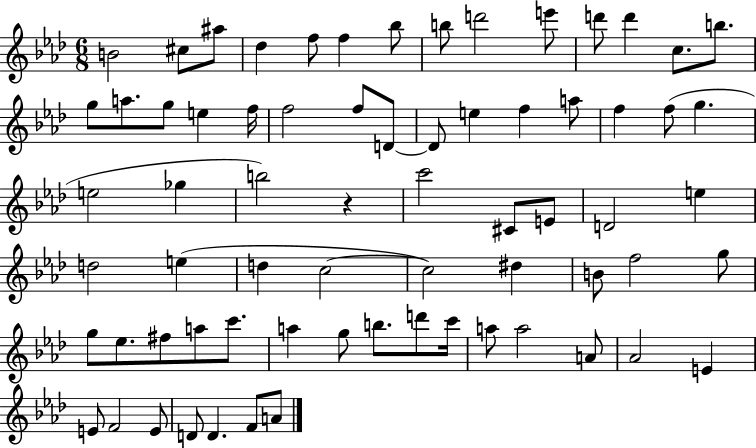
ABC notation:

X:1
T:
M:6/8
L:1/8
K:Ab
=B4 ^c ^a | d2 f f2 b | =b =d'4 =e' | =d' =d'2 c3/2 =b3/2 |
g =a3/2 g =e2 f/2 | f4 f =D- | =D =e2 f2 =a | f2 (f g3 |
=e4 _g2 | =b4) z2 | c'4 ^C =E | =D4 =e2 |
=d4 (=e2 | =d2 c4- | c4) ^d2 | =B f4 g |
g e3/2 ^f =a c'3/2 | =a2 g =b3/2 =d' c'/2 | =a =a4 =A | A4 =E2 |
=E F4 =E | =D =D3 F =A |]